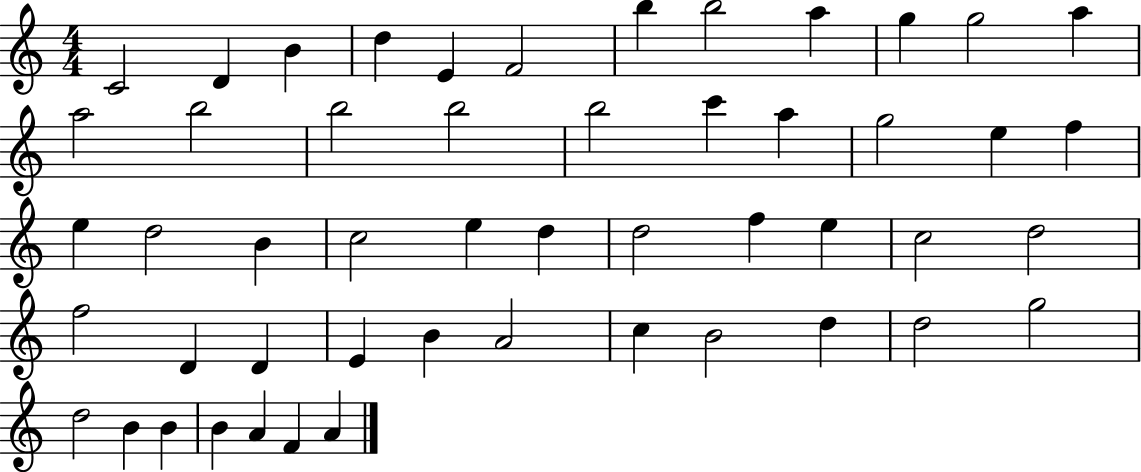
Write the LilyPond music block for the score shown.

{
  \clef treble
  \numericTimeSignature
  \time 4/4
  \key c \major
  c'2 d'4 b'4 | d''4 e'4 f'2 | b''4 b''2 a''4 | g''4 g''2 a''4 | \break a''2 b''2 | b''2 b''2 | b''2 c'''4 a''4 | g''2 e''4 f''4 | \break e''4 d''2 b'4 | c''2 e''4 d''4 | d''2 f''4 e''4 | c''2 d''2 | \break f''2 d'4 d'4 | e'4 b'4 a'2 | c''4 b'2 d''4 | d''2 g''2 | \break d''2 b'4 b'4 | b'4 a'4 f'4 a'4 | \bar "|."
}